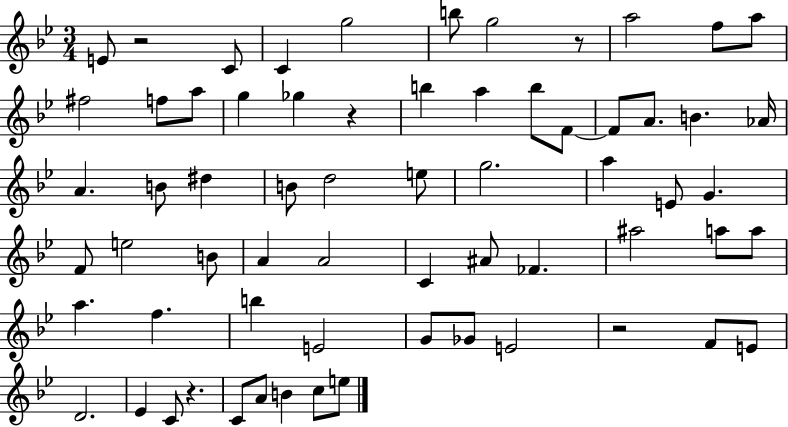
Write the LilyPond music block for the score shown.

{
  \clef treble
  \numericTimeSignature
  \time 3/4
  \key bes \major
  e'8 r2 c'8 | c'4 g''2 | b''8 g''2 r8 | a''2 f''8 a''8 | \break fis''2 f''8 a''8 | g''4 ges''4 r4 | b''4 a''4 b''8 f'8~ | f'8 a'8. b'4. aes'16 | \break a'4. b'8 dis''4 | b'8 d''2 e''8 | g''2. | a''4 e'8 g'4. | \break f'8 e''2 b'8 | a'4 a'2 | c'4 ais'8 fes'4. | ais''2 a''8 a''8 | \break a''4. f''4. | b''4 e'2 | g'8 ges'8 e'2 | r2 f'8 e'8 | \break d'2. | ees'4 c'8 r4. | c'8 a'8 b'4 c''8 e''8 | \bar "|."
}